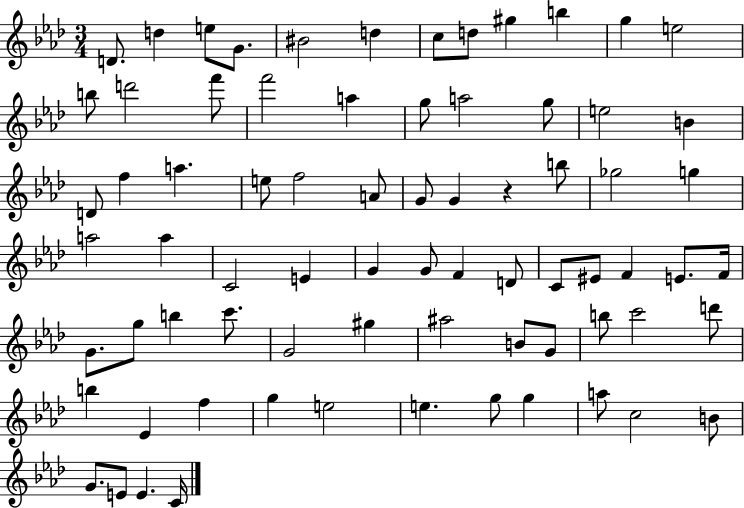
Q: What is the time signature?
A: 3/4